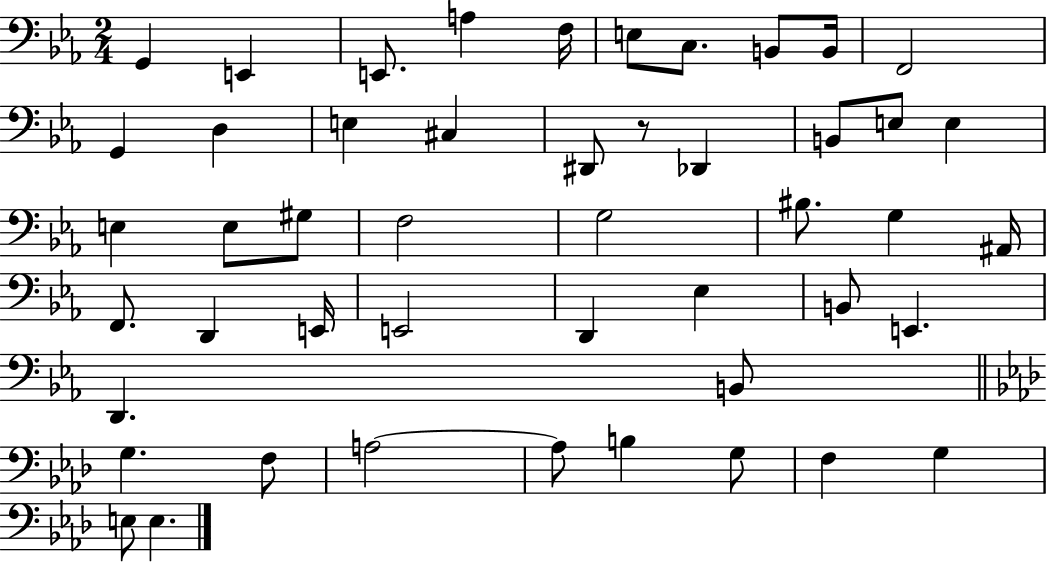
G2/q E2/q E2/e. A3/q F3/s E3/e C3/e. B2/e B2/s F2/h G2/q D3/q E3/q C#3/q D#2/e R/e Db2/q B2/e E3/e E3/q E3/q E3/e G#3/e F3/h G3/h B#3/e. G3/q A#2/s F2/e. D2/q E2/s E2/h D2/q Eb3/q B2/e E2/q. D2/q. B2/e G3/q. F3/e A3/h A3/e B3/q G3/e F3/q G3/q E3/e E3/q.